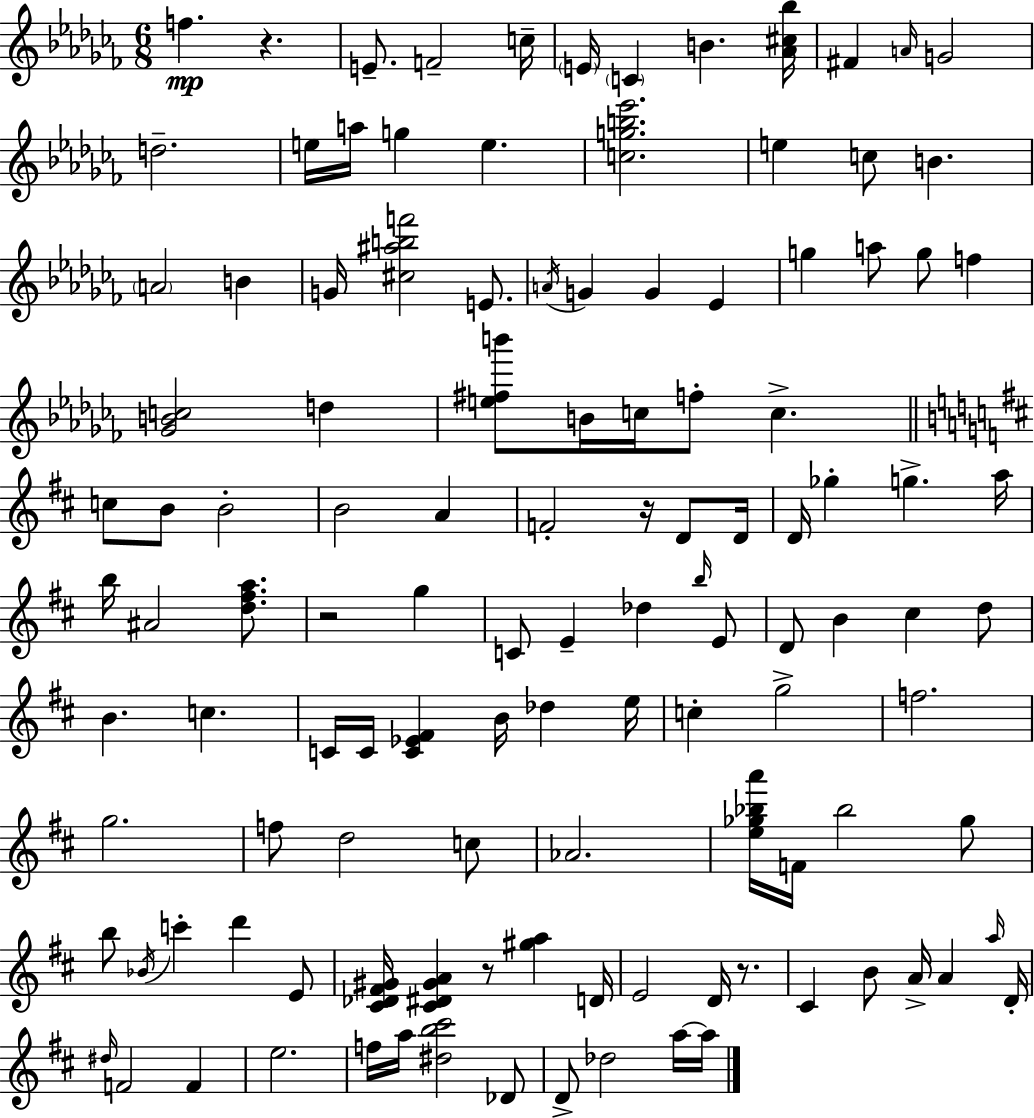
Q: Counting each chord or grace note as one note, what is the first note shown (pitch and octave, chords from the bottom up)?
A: F5